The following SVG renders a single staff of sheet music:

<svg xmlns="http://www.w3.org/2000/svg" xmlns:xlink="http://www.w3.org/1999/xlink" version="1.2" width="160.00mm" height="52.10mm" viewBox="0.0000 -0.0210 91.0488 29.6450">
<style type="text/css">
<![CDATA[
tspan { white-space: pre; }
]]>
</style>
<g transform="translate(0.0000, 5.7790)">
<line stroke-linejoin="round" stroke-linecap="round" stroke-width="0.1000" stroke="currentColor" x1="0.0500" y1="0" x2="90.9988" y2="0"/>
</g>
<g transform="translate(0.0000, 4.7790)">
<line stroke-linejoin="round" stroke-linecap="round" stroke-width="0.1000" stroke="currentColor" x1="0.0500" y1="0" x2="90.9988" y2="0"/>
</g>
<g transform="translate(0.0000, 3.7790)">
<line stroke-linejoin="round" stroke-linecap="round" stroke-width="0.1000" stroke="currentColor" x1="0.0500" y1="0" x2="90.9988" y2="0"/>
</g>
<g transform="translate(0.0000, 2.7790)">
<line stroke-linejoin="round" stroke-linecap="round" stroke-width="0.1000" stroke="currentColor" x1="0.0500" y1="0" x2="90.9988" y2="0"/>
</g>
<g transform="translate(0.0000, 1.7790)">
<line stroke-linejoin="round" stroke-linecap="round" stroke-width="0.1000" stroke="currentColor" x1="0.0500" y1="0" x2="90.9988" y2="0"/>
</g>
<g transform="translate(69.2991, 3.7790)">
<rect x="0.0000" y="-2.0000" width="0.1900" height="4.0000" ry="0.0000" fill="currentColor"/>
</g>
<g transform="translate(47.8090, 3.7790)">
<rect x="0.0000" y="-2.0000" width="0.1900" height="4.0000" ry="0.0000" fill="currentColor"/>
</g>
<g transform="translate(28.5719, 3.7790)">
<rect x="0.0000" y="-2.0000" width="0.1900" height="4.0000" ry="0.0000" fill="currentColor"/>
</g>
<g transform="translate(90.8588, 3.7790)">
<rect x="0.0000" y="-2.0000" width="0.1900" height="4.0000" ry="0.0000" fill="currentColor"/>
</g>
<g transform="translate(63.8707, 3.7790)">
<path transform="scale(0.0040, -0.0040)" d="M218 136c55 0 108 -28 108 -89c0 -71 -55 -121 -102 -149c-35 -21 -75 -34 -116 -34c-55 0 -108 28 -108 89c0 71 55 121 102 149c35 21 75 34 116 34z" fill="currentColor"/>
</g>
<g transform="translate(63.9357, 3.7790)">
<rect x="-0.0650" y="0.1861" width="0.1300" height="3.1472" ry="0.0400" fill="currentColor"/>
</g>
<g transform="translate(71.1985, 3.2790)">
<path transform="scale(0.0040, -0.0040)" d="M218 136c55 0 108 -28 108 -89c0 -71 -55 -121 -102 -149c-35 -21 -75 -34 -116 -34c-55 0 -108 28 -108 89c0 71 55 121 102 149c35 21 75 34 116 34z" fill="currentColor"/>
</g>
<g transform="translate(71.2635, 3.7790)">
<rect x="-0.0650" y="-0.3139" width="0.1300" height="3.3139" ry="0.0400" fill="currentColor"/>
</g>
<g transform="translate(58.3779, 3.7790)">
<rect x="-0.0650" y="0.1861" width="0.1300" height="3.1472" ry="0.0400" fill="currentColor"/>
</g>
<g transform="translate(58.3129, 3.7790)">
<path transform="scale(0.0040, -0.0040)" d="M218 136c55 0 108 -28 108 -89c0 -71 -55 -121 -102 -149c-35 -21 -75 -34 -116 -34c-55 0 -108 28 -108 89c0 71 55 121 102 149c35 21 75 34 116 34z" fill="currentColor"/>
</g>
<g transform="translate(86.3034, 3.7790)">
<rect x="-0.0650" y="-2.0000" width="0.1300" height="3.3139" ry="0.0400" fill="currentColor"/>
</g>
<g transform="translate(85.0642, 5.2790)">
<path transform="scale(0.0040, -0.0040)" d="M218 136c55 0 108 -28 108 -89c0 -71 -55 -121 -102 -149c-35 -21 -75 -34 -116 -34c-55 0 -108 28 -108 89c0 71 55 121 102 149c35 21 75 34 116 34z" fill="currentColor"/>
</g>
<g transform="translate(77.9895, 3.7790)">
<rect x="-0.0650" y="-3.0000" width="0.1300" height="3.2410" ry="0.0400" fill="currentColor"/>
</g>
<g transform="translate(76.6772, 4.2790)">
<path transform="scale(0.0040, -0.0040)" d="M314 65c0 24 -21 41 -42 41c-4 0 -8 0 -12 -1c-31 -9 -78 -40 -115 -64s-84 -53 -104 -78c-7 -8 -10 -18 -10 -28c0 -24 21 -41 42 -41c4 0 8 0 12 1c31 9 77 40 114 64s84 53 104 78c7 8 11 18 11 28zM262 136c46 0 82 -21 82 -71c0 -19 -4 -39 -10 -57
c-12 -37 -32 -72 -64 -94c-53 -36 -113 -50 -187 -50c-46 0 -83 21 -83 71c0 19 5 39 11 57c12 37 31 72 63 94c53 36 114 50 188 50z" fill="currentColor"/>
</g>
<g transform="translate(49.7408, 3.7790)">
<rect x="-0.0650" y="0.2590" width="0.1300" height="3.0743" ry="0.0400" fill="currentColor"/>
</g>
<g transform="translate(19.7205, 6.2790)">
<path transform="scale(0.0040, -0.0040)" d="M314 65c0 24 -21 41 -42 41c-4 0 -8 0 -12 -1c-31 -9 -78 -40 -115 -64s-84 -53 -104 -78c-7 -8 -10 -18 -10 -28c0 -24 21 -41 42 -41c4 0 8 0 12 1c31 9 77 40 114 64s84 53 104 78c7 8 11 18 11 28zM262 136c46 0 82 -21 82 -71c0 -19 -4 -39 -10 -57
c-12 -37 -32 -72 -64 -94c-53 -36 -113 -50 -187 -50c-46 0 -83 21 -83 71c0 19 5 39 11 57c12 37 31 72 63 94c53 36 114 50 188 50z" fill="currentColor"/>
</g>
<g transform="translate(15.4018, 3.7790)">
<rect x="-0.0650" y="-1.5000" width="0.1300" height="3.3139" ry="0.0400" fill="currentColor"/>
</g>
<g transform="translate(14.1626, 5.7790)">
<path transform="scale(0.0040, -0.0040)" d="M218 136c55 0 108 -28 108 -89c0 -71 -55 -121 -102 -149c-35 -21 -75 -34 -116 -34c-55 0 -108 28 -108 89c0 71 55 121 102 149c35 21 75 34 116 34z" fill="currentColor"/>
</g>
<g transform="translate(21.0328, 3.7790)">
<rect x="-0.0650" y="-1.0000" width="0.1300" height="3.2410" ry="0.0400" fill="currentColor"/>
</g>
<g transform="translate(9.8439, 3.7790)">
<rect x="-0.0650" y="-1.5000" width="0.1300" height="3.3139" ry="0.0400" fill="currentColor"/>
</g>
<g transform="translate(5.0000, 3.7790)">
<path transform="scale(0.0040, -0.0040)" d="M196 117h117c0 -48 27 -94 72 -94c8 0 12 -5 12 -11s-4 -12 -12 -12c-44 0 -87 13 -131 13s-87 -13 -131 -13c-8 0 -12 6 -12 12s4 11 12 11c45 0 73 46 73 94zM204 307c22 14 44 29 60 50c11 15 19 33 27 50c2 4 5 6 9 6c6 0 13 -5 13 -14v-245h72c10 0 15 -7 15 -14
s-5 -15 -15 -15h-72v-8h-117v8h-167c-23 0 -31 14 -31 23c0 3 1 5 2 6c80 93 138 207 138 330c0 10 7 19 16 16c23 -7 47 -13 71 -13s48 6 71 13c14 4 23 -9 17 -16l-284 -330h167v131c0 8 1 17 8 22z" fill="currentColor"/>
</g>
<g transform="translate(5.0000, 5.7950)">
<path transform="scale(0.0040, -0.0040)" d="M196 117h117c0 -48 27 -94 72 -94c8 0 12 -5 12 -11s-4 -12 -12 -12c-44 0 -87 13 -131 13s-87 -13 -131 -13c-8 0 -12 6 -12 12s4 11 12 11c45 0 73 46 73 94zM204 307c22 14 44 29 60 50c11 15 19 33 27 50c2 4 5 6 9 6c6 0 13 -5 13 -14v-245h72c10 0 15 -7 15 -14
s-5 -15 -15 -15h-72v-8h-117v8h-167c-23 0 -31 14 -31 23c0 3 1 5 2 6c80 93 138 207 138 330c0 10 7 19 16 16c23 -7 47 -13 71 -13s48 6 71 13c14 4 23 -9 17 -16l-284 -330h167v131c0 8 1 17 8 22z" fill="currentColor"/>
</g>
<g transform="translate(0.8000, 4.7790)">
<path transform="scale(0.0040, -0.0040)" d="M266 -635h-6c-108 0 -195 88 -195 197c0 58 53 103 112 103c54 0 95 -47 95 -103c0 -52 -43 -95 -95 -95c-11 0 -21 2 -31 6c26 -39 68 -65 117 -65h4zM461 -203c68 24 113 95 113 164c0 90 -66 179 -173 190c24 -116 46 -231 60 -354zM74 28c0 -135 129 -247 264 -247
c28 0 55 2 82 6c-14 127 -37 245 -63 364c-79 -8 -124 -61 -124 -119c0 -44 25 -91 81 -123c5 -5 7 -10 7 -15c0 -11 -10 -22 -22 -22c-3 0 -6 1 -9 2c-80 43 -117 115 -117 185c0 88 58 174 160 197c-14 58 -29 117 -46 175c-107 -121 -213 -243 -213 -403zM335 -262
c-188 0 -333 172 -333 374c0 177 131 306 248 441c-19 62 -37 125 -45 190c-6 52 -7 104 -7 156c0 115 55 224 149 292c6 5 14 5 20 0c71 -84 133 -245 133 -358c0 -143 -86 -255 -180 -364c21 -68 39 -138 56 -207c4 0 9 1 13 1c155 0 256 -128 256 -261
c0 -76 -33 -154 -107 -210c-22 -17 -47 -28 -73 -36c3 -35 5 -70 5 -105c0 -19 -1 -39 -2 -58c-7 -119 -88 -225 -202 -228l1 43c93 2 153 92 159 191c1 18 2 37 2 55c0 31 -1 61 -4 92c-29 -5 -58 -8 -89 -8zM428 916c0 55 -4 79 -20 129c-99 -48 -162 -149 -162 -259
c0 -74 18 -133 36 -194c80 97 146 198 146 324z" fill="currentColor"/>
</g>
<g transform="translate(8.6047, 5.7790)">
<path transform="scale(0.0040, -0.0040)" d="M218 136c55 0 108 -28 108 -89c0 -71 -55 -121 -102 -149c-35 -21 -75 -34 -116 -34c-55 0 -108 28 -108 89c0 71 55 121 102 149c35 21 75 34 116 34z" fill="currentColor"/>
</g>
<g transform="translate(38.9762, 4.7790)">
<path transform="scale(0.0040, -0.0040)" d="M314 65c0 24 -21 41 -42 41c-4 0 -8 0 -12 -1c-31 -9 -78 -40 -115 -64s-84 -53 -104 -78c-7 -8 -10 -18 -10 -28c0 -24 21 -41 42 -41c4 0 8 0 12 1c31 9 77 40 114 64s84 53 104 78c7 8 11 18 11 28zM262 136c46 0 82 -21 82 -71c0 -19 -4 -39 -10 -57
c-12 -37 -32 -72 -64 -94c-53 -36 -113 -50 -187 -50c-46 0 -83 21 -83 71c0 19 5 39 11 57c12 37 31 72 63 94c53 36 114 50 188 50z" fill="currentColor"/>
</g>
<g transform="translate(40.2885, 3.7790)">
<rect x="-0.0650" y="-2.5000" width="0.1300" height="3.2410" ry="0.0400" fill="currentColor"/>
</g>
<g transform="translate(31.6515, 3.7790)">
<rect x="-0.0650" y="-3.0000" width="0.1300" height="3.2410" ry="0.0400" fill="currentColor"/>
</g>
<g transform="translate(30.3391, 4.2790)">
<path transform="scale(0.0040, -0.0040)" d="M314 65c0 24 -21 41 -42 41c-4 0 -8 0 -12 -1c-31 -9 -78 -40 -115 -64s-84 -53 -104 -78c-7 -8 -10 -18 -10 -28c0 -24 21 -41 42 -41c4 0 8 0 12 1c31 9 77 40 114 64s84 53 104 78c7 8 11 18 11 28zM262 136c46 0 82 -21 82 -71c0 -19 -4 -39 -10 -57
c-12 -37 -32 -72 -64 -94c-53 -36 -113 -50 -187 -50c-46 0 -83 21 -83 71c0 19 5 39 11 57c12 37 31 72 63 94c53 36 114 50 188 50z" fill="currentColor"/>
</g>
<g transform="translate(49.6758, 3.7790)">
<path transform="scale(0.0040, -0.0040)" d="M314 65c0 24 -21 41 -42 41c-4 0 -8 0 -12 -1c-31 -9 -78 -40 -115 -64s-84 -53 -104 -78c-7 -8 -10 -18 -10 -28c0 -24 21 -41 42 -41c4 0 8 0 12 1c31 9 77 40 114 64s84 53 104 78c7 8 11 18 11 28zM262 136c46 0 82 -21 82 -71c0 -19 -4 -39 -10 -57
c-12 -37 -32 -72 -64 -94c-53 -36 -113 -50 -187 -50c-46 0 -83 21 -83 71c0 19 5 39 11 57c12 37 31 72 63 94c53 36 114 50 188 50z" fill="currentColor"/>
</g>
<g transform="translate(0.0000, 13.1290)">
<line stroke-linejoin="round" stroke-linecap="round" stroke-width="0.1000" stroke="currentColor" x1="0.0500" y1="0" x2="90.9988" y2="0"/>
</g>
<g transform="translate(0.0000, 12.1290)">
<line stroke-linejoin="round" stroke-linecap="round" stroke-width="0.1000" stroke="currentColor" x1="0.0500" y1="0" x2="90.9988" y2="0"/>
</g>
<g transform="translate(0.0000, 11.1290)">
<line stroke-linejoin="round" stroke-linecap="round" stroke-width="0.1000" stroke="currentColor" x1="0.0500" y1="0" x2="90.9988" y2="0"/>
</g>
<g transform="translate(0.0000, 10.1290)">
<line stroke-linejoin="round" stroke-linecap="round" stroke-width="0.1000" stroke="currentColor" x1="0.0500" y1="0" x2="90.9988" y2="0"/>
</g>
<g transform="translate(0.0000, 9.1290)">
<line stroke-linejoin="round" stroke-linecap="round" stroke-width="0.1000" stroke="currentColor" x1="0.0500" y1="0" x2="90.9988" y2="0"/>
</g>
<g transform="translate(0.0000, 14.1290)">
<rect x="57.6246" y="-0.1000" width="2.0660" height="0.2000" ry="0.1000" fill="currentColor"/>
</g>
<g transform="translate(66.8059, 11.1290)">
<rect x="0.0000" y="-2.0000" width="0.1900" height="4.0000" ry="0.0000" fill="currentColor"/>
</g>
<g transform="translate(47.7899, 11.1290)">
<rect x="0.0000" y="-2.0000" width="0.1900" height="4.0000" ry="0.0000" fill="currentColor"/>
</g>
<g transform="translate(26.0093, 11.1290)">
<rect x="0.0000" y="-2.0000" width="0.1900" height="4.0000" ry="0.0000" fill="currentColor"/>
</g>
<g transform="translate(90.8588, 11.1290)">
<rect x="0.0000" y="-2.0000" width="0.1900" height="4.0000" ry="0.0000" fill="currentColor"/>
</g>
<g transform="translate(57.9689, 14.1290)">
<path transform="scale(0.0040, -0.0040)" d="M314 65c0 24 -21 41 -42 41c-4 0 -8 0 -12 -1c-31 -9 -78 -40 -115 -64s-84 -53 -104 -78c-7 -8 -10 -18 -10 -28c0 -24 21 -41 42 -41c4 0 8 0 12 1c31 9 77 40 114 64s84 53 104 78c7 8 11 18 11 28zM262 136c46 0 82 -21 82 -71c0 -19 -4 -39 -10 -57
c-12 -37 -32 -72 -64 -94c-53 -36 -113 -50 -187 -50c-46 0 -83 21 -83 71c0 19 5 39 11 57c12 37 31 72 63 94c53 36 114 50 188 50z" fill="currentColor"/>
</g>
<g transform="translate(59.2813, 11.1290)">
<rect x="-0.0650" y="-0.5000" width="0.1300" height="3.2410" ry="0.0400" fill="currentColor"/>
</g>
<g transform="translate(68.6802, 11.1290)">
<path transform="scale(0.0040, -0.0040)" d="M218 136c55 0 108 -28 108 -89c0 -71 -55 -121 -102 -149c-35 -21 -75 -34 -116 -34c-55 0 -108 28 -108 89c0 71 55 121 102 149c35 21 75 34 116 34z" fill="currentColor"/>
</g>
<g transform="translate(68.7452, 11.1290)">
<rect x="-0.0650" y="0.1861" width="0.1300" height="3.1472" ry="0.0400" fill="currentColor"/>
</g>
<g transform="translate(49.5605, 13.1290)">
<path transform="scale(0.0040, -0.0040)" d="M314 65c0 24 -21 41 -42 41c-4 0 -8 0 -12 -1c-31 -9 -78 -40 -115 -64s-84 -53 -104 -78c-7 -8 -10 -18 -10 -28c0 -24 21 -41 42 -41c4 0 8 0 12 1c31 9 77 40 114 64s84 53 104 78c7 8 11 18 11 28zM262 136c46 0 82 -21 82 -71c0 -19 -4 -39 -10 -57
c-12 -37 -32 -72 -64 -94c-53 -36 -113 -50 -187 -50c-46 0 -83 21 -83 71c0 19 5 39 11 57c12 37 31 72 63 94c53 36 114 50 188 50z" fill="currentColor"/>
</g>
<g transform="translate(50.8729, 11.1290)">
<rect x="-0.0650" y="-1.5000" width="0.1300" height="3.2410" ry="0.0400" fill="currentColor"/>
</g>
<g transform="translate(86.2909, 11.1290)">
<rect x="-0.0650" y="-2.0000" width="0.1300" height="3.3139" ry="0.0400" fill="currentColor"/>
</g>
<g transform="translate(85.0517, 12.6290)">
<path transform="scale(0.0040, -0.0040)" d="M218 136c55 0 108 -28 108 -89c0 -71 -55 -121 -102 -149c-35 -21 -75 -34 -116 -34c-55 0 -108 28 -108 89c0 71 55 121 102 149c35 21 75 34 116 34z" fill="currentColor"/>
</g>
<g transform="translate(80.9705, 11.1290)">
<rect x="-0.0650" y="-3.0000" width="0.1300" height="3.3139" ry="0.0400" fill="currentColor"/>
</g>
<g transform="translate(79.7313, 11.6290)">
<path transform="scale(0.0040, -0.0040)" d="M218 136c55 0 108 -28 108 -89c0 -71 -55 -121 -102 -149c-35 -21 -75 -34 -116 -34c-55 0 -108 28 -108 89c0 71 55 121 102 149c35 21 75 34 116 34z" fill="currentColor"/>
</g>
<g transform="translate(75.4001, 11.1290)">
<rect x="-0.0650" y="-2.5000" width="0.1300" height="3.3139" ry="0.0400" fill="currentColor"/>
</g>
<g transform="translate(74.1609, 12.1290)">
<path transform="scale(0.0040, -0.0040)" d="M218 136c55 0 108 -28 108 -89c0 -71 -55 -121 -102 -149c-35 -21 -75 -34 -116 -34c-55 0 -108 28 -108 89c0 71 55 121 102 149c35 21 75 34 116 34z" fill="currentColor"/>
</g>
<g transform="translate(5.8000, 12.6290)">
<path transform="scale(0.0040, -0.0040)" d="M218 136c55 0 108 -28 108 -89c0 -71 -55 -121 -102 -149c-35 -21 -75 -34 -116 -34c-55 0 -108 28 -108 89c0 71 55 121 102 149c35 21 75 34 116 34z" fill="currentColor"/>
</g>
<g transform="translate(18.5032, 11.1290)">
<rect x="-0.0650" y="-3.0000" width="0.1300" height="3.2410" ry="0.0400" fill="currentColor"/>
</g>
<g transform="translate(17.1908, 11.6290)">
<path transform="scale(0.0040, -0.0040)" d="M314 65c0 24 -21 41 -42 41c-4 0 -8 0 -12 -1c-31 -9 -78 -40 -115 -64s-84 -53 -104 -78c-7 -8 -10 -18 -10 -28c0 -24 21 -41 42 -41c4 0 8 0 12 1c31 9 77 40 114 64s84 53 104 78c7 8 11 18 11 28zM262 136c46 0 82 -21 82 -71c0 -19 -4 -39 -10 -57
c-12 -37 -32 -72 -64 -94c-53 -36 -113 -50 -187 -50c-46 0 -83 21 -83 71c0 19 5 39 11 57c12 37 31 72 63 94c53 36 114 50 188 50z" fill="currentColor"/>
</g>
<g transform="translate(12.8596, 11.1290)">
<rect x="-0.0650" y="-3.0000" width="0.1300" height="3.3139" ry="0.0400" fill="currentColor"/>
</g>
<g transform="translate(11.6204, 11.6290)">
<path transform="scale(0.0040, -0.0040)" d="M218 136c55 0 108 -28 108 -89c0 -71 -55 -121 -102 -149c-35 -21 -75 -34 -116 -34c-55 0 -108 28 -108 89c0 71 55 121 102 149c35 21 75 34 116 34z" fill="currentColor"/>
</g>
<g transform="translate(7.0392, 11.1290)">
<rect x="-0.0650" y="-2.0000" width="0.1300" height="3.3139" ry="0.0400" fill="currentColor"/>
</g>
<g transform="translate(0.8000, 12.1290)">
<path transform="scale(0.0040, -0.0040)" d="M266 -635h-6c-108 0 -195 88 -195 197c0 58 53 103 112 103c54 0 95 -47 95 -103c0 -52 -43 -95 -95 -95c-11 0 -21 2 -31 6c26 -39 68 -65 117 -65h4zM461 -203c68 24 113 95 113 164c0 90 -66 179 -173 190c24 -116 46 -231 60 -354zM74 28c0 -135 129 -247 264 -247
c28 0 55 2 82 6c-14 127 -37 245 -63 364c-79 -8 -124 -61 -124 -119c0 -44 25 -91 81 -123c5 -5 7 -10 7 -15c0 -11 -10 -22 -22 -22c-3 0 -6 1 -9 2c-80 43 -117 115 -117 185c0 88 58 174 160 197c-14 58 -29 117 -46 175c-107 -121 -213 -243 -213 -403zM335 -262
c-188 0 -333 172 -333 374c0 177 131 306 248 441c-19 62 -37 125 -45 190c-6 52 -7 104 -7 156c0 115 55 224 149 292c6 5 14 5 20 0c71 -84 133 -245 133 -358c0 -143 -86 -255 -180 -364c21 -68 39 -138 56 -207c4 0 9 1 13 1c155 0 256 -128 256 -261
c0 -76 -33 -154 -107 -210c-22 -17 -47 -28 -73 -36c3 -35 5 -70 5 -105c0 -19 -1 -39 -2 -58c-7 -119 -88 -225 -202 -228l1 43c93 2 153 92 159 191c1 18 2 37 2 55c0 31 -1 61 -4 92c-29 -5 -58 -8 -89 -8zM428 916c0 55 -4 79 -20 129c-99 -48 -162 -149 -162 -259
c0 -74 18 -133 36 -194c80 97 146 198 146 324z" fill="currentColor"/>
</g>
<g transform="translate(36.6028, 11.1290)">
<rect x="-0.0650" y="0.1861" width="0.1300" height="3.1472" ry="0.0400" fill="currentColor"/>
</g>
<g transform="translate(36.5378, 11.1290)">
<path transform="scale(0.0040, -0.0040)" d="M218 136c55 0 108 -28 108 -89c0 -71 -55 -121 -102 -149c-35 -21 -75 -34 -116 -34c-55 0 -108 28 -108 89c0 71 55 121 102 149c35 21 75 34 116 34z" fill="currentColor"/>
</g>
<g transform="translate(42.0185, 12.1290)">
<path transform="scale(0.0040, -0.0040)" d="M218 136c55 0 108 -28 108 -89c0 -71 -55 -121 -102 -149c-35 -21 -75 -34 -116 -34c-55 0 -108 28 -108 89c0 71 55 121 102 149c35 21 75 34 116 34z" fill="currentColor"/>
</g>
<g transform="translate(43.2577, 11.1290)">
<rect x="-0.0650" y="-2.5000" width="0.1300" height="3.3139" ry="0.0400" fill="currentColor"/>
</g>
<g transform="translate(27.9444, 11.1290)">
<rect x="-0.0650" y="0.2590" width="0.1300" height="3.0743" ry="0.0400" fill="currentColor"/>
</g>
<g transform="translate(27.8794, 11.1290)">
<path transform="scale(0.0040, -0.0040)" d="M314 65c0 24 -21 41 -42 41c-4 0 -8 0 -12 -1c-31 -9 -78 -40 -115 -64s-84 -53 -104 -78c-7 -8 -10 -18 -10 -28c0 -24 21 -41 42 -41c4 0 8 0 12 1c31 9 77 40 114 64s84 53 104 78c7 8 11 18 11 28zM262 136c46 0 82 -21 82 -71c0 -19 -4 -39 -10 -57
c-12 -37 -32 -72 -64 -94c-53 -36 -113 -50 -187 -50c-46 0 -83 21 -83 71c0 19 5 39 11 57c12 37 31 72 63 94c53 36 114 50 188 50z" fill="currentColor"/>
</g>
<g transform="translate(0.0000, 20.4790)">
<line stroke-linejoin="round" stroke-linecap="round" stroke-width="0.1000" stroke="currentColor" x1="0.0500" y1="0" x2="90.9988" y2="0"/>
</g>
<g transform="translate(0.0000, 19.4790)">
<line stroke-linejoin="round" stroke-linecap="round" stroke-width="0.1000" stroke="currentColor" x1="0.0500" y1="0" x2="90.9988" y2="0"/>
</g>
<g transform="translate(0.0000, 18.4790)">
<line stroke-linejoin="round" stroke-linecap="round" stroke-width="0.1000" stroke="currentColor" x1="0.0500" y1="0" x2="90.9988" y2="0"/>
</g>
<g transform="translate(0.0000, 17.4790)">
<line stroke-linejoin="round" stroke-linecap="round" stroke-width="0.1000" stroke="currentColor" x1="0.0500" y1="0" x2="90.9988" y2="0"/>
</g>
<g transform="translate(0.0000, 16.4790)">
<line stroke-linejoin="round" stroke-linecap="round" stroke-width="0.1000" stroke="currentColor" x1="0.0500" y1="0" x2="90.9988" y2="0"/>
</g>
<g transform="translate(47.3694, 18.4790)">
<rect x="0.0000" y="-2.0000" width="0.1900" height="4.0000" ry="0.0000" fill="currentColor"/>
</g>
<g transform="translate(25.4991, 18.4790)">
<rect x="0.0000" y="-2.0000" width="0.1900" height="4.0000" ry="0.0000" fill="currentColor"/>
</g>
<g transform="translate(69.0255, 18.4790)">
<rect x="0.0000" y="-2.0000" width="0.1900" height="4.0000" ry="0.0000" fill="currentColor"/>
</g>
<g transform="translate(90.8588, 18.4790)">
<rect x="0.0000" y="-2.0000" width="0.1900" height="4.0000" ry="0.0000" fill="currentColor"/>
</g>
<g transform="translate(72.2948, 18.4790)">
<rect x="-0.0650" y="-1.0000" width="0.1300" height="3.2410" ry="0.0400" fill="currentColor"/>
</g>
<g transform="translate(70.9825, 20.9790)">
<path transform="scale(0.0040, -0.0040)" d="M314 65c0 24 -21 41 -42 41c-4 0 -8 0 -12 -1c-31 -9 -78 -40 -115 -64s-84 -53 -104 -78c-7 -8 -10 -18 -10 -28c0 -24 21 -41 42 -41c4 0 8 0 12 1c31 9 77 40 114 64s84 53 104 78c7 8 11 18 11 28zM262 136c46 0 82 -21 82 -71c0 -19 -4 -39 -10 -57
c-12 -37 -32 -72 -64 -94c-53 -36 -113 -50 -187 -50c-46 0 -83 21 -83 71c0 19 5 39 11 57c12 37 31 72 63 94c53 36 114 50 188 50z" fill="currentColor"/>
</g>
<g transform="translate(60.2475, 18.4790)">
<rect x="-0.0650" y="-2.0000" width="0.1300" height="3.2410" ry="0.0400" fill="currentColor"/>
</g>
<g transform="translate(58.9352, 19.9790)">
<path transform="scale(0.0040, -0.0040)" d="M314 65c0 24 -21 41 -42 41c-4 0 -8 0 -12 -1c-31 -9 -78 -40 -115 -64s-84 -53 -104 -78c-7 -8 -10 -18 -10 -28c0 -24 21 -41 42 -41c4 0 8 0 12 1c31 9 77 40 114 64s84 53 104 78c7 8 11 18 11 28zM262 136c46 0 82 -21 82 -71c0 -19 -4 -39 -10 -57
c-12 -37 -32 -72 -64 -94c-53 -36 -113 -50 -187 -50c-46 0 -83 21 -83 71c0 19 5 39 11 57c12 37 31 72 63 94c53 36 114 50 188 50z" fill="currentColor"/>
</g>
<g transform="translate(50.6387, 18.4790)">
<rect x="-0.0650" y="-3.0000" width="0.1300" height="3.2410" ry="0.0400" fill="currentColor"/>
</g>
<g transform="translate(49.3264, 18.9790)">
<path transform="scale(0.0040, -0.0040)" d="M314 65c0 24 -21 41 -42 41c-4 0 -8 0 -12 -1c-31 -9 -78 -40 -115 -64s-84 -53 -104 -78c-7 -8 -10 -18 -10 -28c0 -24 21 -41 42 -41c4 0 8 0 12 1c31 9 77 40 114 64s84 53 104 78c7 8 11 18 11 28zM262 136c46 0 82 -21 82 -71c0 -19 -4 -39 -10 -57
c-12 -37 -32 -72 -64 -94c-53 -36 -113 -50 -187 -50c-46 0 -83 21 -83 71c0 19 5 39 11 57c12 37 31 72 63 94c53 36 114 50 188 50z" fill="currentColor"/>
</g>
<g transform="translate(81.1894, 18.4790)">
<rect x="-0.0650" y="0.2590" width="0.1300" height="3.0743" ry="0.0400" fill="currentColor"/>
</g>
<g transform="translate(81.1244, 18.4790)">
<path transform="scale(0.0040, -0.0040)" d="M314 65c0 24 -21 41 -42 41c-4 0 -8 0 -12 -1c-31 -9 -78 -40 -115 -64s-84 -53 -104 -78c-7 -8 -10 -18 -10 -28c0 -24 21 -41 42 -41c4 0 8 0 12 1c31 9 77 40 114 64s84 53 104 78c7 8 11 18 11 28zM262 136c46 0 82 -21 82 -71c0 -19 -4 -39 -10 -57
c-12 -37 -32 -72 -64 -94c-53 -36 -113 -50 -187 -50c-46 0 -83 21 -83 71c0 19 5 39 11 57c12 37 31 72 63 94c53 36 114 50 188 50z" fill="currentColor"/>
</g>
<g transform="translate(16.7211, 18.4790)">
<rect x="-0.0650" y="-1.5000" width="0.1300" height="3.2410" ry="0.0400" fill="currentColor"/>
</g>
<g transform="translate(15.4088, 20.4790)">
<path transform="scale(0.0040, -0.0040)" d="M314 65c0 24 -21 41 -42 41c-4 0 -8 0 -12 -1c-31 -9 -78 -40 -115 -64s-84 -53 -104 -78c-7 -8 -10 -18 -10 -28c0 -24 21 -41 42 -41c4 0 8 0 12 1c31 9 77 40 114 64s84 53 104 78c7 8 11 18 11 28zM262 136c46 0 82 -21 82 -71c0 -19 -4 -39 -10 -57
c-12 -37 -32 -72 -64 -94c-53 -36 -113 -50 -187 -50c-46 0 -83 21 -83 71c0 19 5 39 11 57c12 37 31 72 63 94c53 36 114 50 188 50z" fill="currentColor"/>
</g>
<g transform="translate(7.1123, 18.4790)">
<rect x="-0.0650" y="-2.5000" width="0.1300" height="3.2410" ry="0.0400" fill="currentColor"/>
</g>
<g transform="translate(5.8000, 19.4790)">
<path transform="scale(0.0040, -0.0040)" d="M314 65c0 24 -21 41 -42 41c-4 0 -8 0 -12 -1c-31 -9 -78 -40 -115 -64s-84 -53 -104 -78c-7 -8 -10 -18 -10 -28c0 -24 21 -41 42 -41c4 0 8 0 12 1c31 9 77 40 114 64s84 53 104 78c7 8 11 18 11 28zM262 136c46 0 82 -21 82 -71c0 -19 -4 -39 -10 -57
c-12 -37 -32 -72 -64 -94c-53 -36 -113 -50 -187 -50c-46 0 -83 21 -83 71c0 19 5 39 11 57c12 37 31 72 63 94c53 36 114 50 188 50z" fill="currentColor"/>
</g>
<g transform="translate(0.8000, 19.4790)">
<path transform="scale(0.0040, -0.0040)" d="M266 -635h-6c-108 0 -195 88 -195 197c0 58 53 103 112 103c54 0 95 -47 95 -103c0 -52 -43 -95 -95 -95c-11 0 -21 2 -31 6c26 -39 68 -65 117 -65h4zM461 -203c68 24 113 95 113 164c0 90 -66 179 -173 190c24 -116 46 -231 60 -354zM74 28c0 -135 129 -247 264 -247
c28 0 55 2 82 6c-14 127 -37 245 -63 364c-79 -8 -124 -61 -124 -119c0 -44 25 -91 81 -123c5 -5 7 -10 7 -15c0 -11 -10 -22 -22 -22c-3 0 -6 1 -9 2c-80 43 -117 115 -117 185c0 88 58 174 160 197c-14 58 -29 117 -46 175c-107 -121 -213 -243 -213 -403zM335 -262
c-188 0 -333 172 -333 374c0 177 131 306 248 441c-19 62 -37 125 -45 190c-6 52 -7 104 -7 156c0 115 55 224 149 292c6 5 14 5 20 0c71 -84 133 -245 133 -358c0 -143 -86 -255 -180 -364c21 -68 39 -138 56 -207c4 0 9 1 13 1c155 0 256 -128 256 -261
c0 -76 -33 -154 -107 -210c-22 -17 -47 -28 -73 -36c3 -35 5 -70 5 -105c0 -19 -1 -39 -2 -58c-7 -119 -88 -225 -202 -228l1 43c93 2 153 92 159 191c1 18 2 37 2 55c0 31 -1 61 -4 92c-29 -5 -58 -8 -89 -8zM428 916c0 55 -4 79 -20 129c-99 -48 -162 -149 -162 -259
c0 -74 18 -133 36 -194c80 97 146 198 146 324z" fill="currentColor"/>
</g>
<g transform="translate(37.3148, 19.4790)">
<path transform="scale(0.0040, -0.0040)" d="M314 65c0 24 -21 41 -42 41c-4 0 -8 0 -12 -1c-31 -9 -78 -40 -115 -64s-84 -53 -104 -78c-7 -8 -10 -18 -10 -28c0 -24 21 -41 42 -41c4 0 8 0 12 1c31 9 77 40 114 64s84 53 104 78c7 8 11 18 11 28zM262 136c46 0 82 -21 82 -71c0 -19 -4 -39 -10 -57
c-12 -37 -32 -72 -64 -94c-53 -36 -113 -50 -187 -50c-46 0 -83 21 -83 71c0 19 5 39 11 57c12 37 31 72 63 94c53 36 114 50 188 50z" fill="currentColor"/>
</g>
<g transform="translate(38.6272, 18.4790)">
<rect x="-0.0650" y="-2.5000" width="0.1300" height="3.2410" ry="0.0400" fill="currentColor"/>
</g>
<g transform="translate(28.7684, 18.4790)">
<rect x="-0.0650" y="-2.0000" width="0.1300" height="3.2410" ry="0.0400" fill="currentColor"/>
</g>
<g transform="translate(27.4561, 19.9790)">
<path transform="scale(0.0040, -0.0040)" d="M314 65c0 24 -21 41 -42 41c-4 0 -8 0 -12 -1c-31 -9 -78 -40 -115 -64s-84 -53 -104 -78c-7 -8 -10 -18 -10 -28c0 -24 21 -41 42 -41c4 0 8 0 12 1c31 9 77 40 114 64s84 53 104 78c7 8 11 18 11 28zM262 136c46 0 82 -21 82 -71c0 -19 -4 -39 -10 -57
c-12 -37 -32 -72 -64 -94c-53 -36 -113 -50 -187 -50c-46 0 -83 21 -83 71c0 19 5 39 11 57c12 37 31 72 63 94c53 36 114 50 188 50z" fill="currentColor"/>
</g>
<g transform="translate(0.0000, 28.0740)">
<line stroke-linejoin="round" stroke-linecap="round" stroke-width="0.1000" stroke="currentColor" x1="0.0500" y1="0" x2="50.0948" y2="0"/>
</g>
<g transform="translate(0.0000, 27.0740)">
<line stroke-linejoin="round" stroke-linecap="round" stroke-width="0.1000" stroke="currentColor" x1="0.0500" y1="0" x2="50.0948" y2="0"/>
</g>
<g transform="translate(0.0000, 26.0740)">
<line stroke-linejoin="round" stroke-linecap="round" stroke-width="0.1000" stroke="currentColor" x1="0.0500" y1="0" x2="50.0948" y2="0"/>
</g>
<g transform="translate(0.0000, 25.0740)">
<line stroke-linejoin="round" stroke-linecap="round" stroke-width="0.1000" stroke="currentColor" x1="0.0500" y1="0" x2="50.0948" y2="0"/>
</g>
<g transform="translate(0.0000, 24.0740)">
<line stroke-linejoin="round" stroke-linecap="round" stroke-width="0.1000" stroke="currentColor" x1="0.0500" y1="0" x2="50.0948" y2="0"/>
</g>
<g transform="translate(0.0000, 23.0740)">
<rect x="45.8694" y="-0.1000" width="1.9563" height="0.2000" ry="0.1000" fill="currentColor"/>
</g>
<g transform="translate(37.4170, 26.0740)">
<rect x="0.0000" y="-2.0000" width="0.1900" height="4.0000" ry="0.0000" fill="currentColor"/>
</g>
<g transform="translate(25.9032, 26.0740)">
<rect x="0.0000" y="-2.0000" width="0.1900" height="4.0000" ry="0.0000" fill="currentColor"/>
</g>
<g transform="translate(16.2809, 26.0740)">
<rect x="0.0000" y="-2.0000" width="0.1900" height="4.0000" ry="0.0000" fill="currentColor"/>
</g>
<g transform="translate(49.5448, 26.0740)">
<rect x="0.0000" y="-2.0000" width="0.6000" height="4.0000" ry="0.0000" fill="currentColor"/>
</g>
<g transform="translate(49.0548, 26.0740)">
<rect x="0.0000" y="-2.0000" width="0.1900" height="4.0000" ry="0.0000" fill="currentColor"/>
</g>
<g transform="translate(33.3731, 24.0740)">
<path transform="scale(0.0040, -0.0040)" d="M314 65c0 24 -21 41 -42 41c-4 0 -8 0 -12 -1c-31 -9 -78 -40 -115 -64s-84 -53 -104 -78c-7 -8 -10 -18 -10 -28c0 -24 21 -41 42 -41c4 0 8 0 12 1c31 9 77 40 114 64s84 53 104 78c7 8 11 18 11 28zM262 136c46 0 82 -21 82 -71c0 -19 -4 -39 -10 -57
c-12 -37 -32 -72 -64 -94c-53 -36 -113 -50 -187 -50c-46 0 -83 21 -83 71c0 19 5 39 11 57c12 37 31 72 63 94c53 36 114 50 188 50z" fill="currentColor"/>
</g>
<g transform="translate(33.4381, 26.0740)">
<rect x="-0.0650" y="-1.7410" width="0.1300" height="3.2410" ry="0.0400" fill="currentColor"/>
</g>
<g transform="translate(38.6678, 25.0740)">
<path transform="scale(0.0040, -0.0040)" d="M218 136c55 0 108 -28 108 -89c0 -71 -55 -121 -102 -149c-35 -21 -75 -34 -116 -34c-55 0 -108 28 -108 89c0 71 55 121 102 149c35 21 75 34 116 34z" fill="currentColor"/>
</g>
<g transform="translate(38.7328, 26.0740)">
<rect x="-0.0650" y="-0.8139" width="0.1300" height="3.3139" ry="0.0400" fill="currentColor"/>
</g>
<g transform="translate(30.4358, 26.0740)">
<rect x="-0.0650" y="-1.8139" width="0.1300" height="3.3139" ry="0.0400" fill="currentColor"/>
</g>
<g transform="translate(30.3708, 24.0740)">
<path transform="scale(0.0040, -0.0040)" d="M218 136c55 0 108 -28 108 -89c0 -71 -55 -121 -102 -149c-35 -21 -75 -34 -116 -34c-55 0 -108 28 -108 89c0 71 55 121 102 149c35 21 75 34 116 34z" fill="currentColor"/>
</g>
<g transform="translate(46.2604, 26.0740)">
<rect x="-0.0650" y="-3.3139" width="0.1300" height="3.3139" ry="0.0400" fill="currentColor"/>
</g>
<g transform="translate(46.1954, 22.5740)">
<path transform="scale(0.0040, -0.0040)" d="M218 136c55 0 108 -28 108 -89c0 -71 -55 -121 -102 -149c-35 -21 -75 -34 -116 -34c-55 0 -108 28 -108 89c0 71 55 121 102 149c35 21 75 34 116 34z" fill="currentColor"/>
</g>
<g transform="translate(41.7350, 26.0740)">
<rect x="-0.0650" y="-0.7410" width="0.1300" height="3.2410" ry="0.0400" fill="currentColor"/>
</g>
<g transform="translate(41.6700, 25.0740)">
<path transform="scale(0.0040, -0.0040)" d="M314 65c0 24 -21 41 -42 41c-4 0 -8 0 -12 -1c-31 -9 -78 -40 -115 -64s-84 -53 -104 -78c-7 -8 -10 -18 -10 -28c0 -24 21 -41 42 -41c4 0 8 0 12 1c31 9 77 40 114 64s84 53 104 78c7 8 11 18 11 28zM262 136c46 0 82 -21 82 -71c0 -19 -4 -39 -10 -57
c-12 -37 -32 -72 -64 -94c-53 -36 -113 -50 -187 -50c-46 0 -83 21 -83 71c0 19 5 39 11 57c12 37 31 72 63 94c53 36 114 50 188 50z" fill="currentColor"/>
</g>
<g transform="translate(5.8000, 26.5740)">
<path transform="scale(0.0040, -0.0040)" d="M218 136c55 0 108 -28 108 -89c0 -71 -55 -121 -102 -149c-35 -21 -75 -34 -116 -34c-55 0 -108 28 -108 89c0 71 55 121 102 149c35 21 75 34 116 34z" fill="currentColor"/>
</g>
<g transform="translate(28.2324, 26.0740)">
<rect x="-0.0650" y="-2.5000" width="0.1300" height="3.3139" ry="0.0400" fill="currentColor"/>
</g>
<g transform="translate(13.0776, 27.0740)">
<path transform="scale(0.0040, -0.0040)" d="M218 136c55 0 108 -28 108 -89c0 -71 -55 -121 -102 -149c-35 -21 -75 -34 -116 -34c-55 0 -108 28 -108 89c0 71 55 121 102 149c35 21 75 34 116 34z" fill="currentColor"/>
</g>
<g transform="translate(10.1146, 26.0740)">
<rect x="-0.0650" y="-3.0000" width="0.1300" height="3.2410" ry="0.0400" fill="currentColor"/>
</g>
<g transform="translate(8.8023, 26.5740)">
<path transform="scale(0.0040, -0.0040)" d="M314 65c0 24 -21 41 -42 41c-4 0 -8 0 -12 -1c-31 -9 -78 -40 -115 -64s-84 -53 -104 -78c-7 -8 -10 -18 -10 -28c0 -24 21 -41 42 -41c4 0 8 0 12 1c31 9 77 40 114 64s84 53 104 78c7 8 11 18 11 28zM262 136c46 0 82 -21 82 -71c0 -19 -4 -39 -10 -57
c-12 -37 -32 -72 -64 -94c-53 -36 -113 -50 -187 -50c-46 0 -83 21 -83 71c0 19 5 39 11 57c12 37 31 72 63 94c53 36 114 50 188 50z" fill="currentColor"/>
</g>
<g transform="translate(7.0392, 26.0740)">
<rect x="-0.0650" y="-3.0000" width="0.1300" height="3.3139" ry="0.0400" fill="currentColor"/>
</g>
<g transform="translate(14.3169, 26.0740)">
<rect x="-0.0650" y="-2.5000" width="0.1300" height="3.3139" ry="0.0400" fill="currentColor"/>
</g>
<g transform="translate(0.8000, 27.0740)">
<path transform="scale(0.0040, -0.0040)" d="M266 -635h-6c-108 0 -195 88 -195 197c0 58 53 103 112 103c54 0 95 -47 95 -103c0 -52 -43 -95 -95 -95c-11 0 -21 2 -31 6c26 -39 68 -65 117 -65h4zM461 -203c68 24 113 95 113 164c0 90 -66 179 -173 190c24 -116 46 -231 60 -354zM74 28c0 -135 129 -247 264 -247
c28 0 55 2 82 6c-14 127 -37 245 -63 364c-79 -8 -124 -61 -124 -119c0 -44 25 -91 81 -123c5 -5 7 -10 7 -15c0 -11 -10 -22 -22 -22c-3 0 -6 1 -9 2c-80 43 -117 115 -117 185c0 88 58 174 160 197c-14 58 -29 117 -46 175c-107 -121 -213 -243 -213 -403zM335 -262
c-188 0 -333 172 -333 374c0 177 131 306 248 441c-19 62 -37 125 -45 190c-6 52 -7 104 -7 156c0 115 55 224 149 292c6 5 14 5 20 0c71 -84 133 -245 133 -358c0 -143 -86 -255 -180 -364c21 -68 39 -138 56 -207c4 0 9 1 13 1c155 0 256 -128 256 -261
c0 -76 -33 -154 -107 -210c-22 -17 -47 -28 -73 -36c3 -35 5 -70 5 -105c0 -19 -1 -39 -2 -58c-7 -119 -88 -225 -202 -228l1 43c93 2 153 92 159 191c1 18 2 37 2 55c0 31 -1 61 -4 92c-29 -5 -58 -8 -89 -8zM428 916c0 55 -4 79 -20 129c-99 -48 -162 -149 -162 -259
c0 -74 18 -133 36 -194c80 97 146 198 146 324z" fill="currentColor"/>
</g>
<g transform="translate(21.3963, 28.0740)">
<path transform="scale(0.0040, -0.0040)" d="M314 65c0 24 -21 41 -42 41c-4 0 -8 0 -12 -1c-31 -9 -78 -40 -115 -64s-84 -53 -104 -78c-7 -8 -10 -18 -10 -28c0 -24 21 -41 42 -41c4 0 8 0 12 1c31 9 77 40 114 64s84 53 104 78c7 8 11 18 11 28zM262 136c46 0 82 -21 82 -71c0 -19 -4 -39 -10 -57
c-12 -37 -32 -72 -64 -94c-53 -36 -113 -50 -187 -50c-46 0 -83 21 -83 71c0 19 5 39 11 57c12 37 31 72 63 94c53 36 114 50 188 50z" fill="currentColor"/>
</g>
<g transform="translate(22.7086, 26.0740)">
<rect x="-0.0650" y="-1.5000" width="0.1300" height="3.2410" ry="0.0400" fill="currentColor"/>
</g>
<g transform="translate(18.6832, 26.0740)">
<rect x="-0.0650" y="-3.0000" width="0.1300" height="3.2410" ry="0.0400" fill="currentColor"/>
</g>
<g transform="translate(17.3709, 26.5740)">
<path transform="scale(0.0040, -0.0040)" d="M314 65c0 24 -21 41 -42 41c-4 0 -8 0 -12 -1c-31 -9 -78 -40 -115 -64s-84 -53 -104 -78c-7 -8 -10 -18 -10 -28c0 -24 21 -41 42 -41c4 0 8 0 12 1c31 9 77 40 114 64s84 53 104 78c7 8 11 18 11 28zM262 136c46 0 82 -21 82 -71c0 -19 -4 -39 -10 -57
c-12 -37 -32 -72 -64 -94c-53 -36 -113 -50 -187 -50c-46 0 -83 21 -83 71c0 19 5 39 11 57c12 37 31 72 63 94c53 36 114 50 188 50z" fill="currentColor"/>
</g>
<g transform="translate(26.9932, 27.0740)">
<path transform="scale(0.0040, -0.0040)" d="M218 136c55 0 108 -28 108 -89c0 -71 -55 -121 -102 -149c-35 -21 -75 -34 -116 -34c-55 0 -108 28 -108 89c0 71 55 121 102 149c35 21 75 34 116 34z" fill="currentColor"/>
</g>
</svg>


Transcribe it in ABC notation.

X:1
T:
M:4/4
L:1/8
K:C
E2 E2 D4 | A4 G4 | B4 B2 B2 | c2 A4 F2 |
F2 A2 A4 | B4 B2 G2 | E4 C4 | B2 G2 A2 F2 |
G4 E4 | F4 G4 | A4 F4 | D4 B4 |
A2 A4 G2 | A4 E4 | G2 f2 f4 | d2 d4 b2 |]